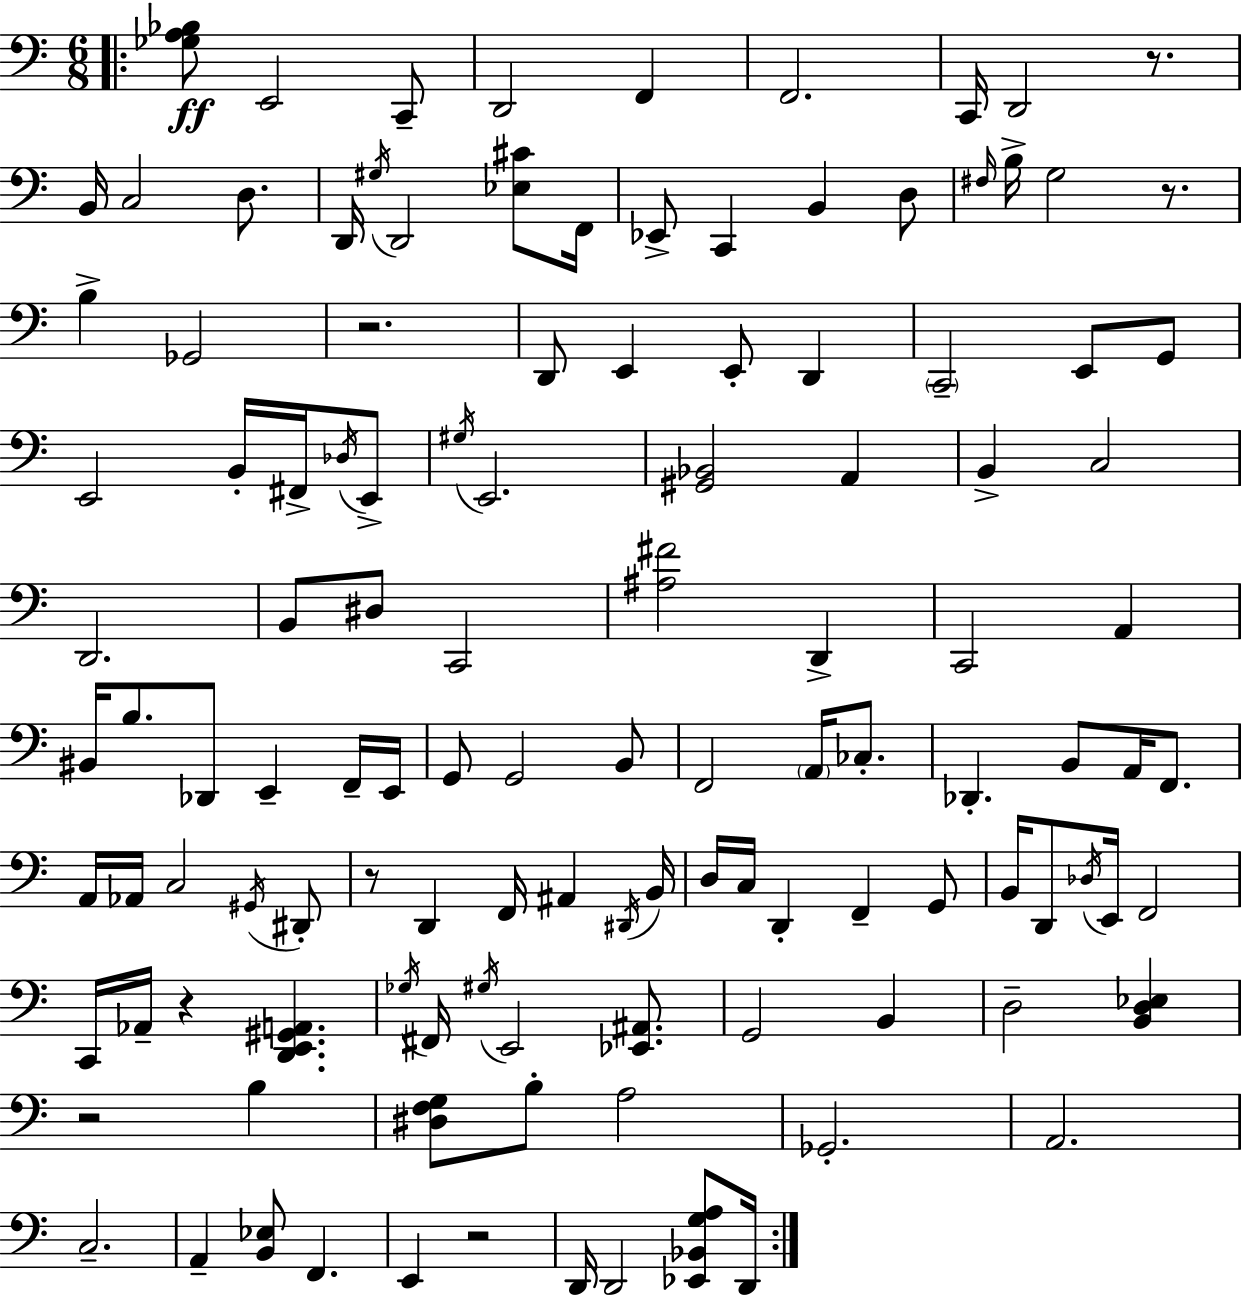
{
  \clef bass
  \numericTimeSignature
  \time 6/8
  \key a \minor
  \repeat volta 2 { \bar ".|:" <ges a bes>8\ff e,2 c,8-- | d,2 f,4 | f,2. | c,16 d,2 r8. | \break b,16 c2 d8. | d,16 \acciaccatura { gis16 } d,2 <ees cis'>8 f,16 | ees,8-> c,4 b,4 d8 | \grace { fis16 } b16-> g2 r8. | \break b4-> ges,2 | r2. | d,8 e,4 e,8-. d,4 | \parenthesize c,2-- e,8 g,8 | \break e,2 b,16-. fis,16-> \acciaccatura { des16 } e,8-> | \acciaccatura { gis16 } e,2. | <gis, bes,>2 a,4 | b,4-> c2 | \break d,2. | b,8 dis8 c,2 | <ais fis'>2 d,4-> | c,2 a,4 | \break bis,16 b8. des,8 e,4-- f,16-- e,16 | g,8 g,2 b,8 | f,2 \parenthesize a,16 ces8.-. | des,4.-. b,8 a,16 f,8. | \break a,16 aes,16 c2 \acciaccatura { gis,16 } dis,8-. | r8 d,4 f,16 ais,4 \acciaccatura { dis,16 } b,16 | d16 c16 d,4-. f,4-- g,8 | b,16 d,8 \acciaccatura { des16 } e,16 f,2 | \break c,16 aes,16-- r4 <d, e, gis, a,>4. | \acciaccatura { ges16 } fis,16 \acciaccatura { gis16 } e,2 <ees, ais,>8. | g,2 b,4 | d2-- <b, d ees>4 | \break r2 b4 | <dis f g>8 b8-. a2 | ges,2.-. | a,2. | \break c2.-- | a,4-- <b, ees>8 f,4. | e,4 r2 | d,16 d,2 <ees, bes, g a>8 d,16 | \break }
}